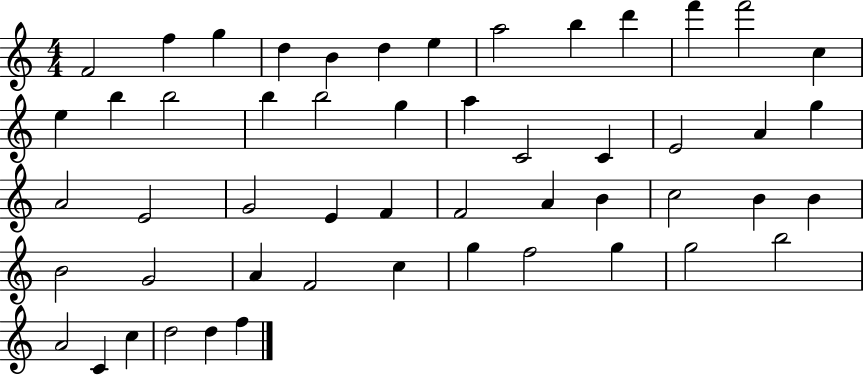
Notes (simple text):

F4/h F5/q G5/q D5/q B4/q D5/q E5/q A5/h B5/q D6/q F6/q F6/h C5/q E5/q B5/q B5/h B5/q B5/h G5/q A5/q C4/h C4/q E4/h A4/q G5/q A4/h E4/h G4/h E4/q F4/q F4/h A4/q B4/q C5/h B4/q B4/q B4/h G4/h A4/q F4/h C5/q G5/q F5/h G5/q G5/h B5/h A4/h C4/q C5/q D5/h D5/q F5/q